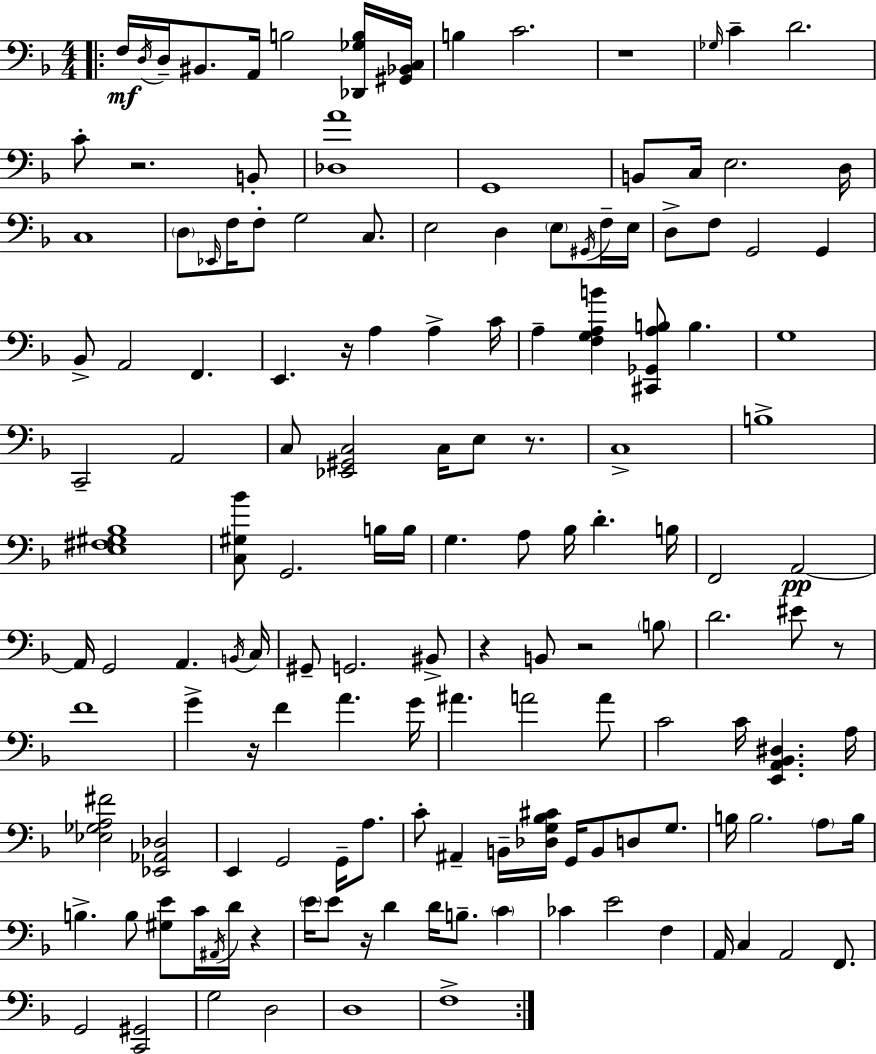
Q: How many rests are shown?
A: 10